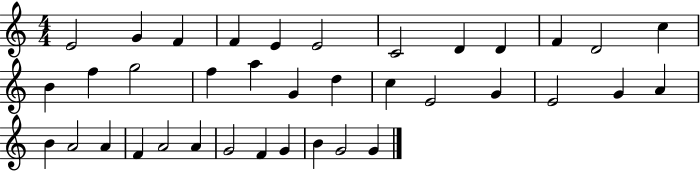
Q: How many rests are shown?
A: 0